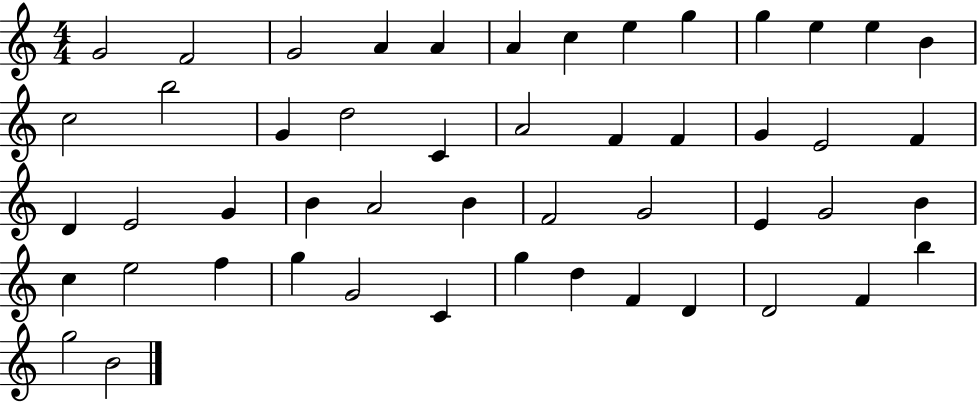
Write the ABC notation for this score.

X:1
T:
M:4/4
L:1/8
K:C
G4 F4 | G4 A2 A2 | A2 c2 e2 g2 | g2 e2 e2 B2 |
c4 b4 | G2 d4 C2 | A4 F2 F2 | G2 E4 F2 |
D2 E4 G2 | B2 A4 B2 | F4 G4 | E2 G4 B2 |
c2 e4 f2 | g2 G4 C2 | g2 d2 F2 D2 | D4 F2 b2 |
g4 B4 |]